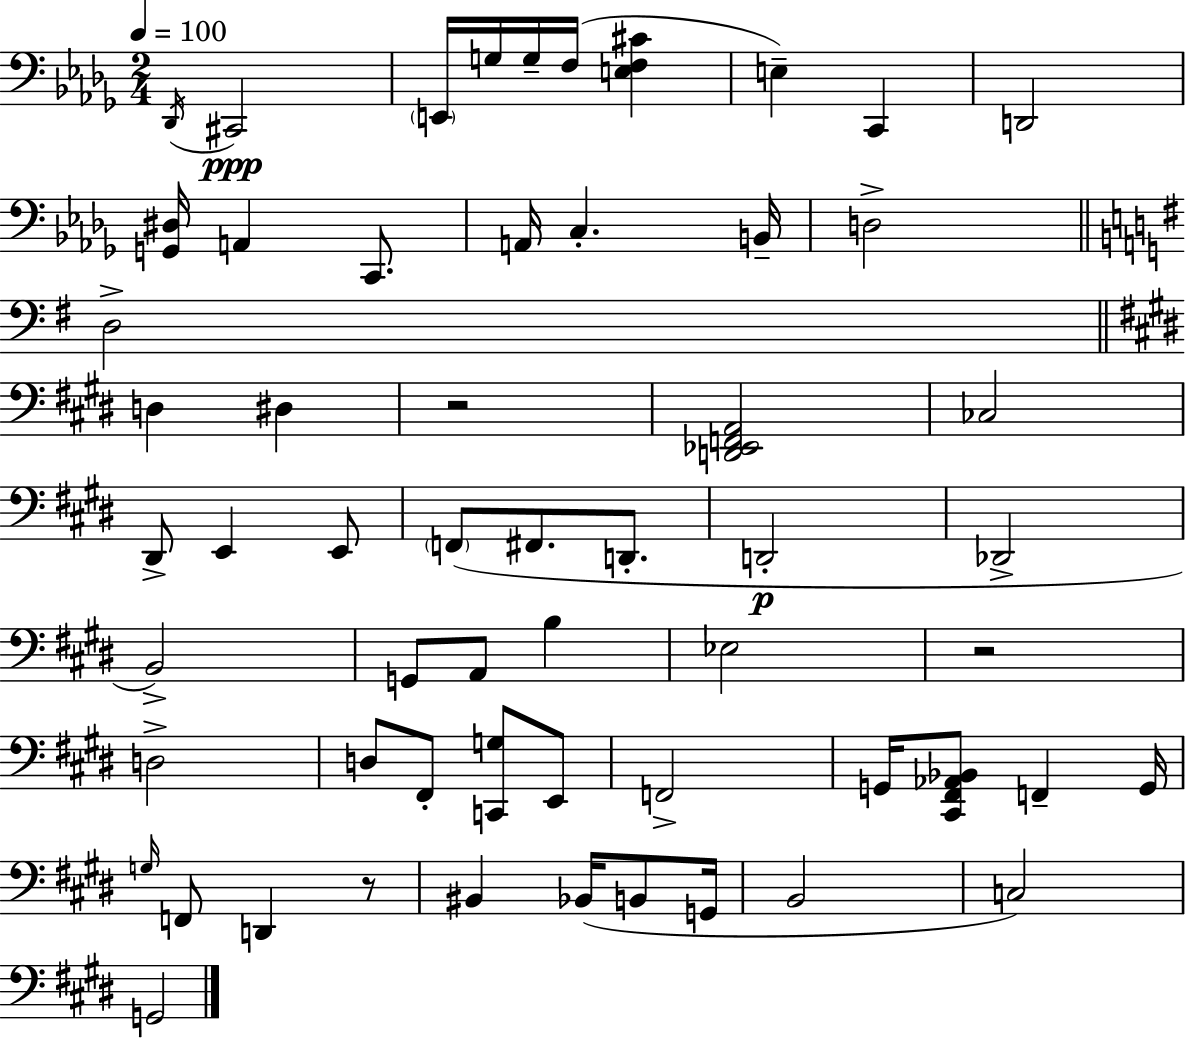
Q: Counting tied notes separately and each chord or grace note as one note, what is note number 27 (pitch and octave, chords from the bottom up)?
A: F#2